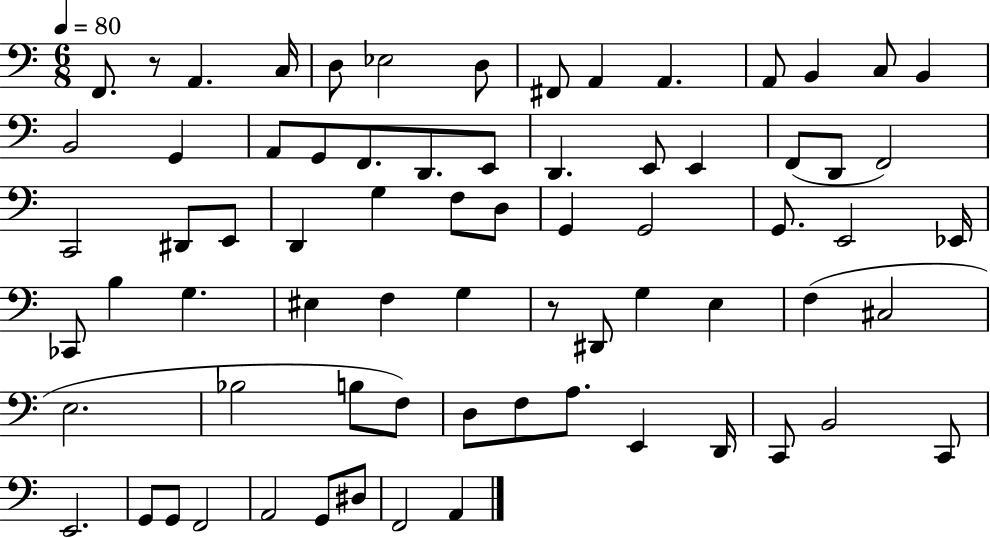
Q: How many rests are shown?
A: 2